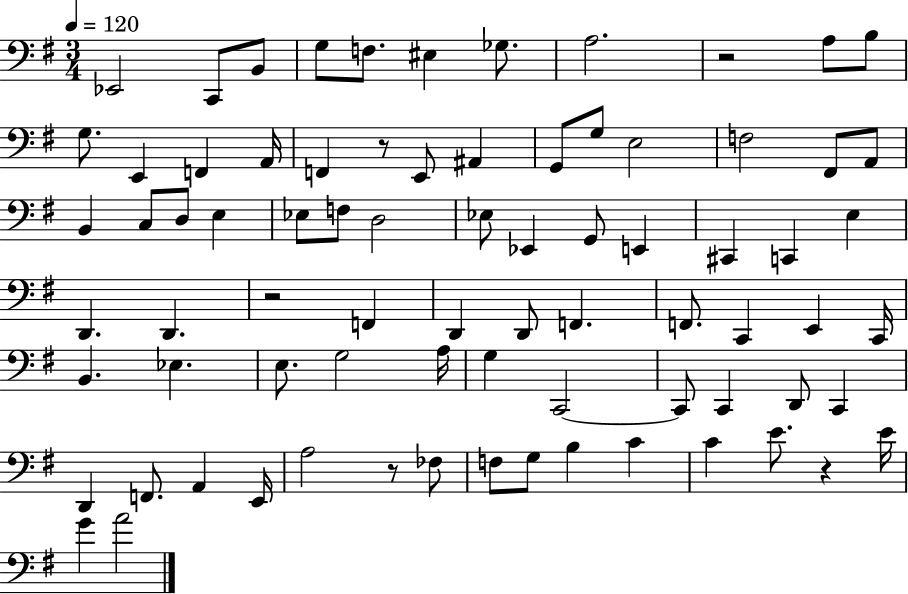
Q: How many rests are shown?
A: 5